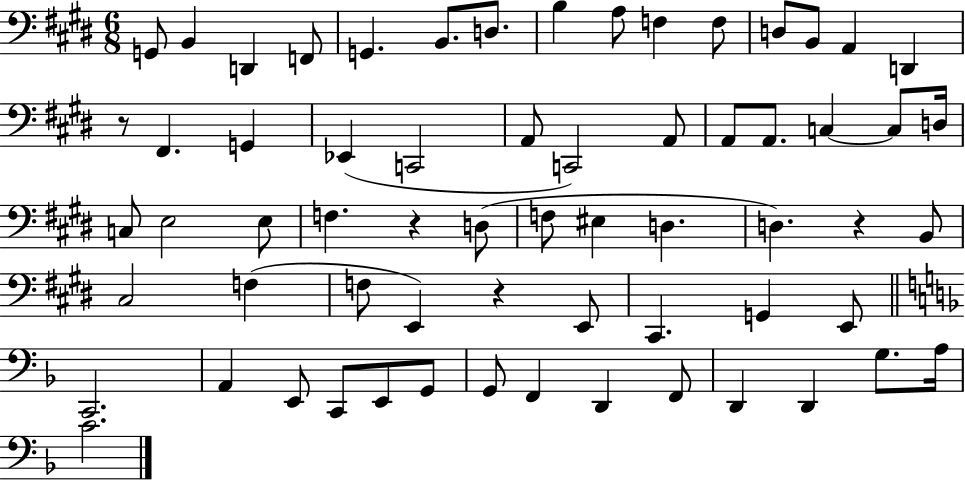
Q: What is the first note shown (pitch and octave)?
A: G2